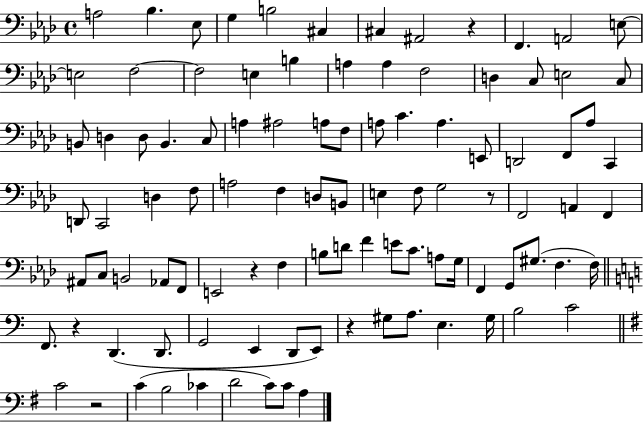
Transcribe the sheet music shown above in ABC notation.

X:1
T:
M:C
L:1/8
K:Ab clef=bass
=A,4 B,3 E, | G,2 =B,4 ^C,2 | ^C,2 ^A,,4 z2 | F,,3 =A,,4 =E,- |
=E,4 F,4- | F,4 =E,2 =B,2 | =A,2 =A,2 F,4 | =D,2 C, =E,4 C, |
=B,, =D,2 =D, =B,,3 C, | =A,2 ^A,4 =A, F, | =A, C3 =A,3 =E,, | =D,,4 F,, A, C,,2 |
=D,, C,,4 =D,2 F, | =A,4 F,2 =D, =B,, | =E,2 F, G,4 z | F,,4 =A,,2 F,,2 |
^A,, C, =B,,4 _A,, F,, | =E,,4 z2 F,2 | =B, =D F2 =E C3/2 =A, G,/2 | F,,2 G,, (^G,3/2 F,3 F,/2) ||
K:Am clef=bass
F,,3/2 z2 (D,,3 D,,3/2 | G,,4 E,,2 D,, E,,) | z2 ^G, A,3/2 E,3 ^G,/2 | B,4 C4 ||
K:Em clef=bass
C4 z4 | (C2 B,4 _C2 | D4 C) C A,2 |]